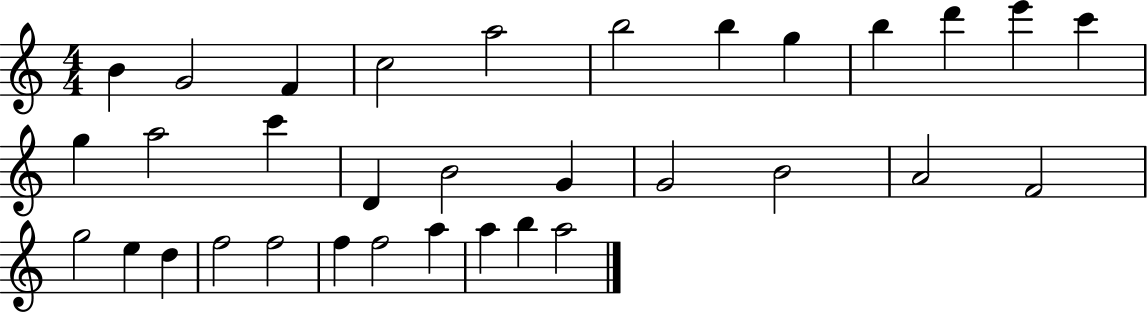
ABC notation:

X:1
T:
M:4/4
L:1/8
K:C
B2 G4 F2 | c4 a4 | b4 b2 g2 | b2 d'2 e'2 c'2 |
g2 a4 c'2 | D2 B4 G2 | G4 B4 | A4 F4 |
g4 e2 d2 | f4 f4 | f2 f4 a2 | a2 b2 a4 |]